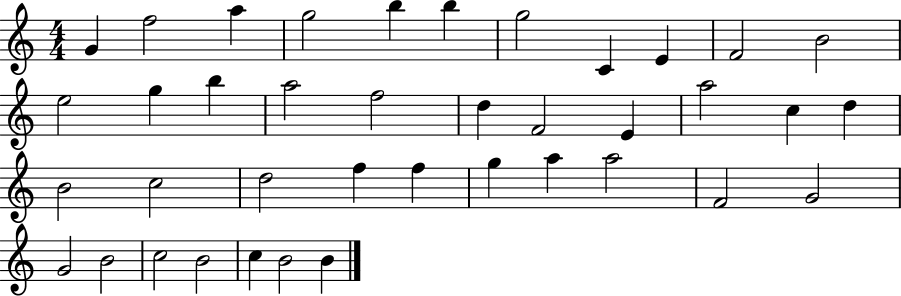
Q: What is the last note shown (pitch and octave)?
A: B4